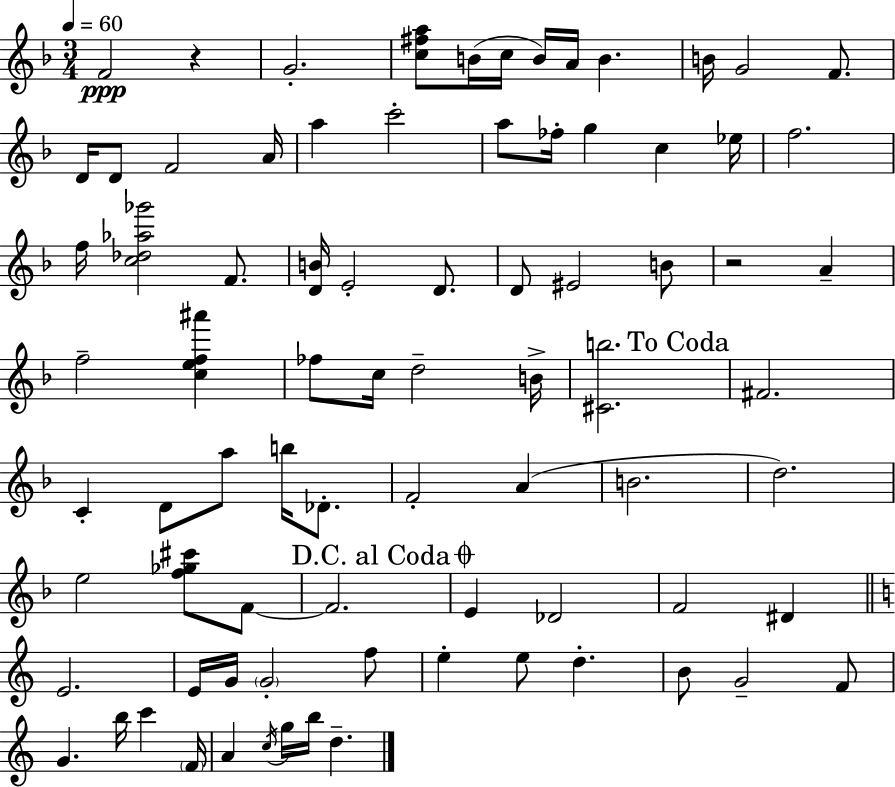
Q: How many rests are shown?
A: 2